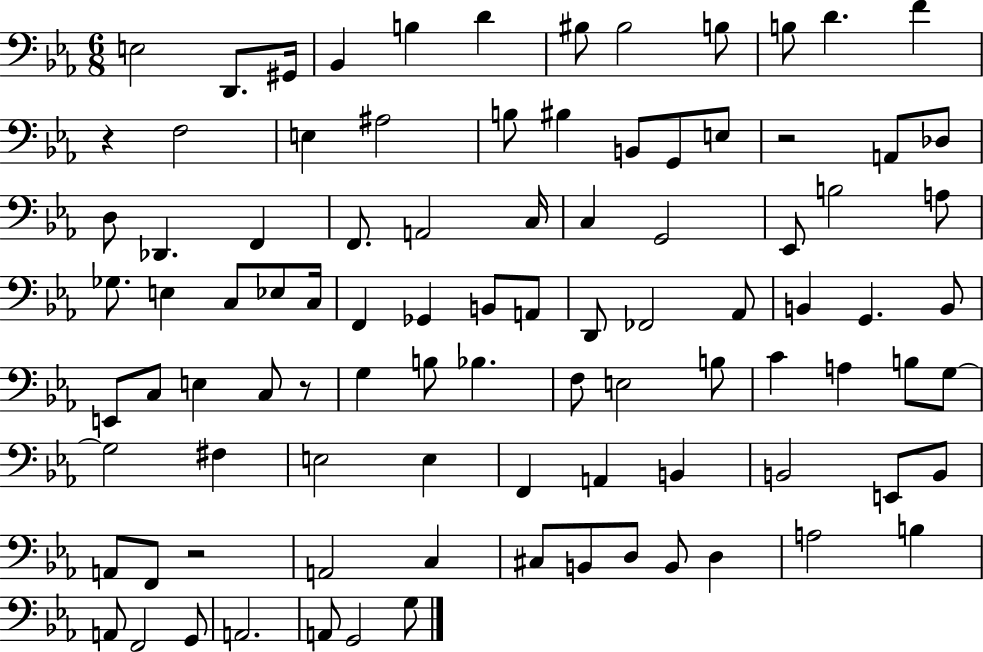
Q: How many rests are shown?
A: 4